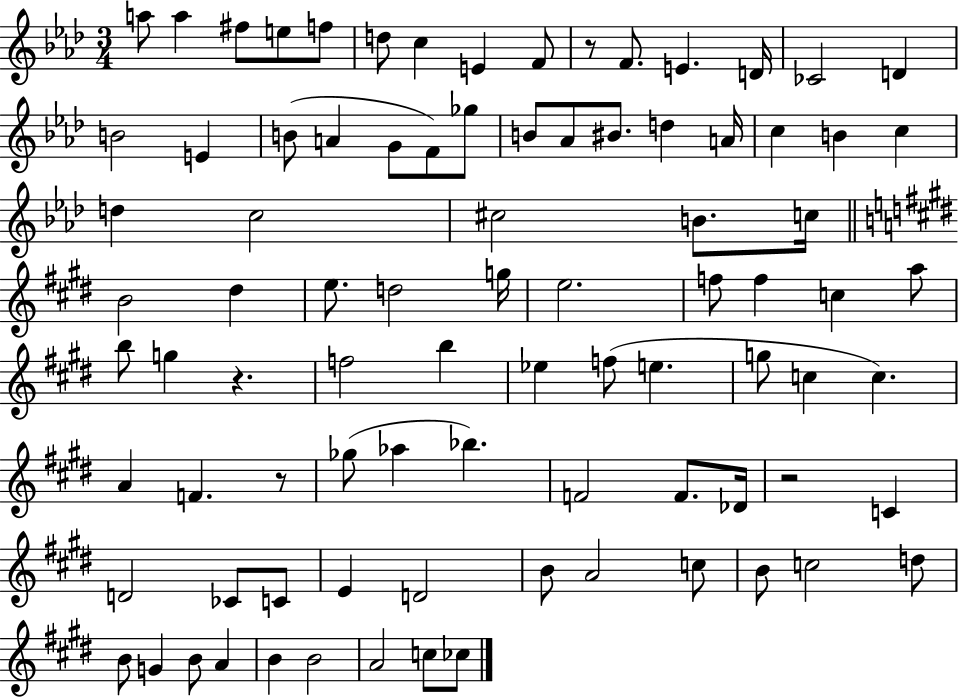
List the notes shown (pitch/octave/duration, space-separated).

A5/e A5/q F#5/e E5/e F5/e D5/e C5/q E4/q F4/e R/e F4/e. E4/q. D4/s Cb4/h D4/q B4/h E4/q B4/e A4/q G4/e F4/e Gb5/e B4/e Ab4/e B#4/e. D5/q A4/s C5/q B4/q C5/q D5/q C5/h C#5/h B4/e. C5/s B4/h D#5/q E5/e. D5/h G5/s E5/h. F5/e F5/q C5/q A5/e B5/e G5/q R/q. F5/h B5/q Eb5/q F5/e E5/q. G5/e C5/q C5/q. A4/q F4/q. R/e Gb5/e Ab5/q Bb5/q. F4/h F4/e. Db4/s R/h C4/q D4/h Cb4/e C4/e E4/q D4/h B4/e A4/h C5/e B4/e C5/h D5/e B4/e G4/q B4/e A4/q B4/q B4/h A4/h C5/e Cb5/e